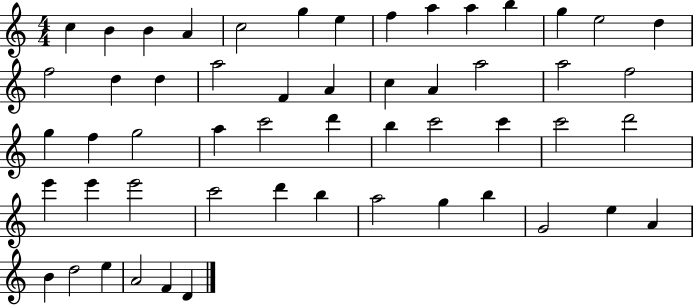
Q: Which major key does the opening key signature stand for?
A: C major